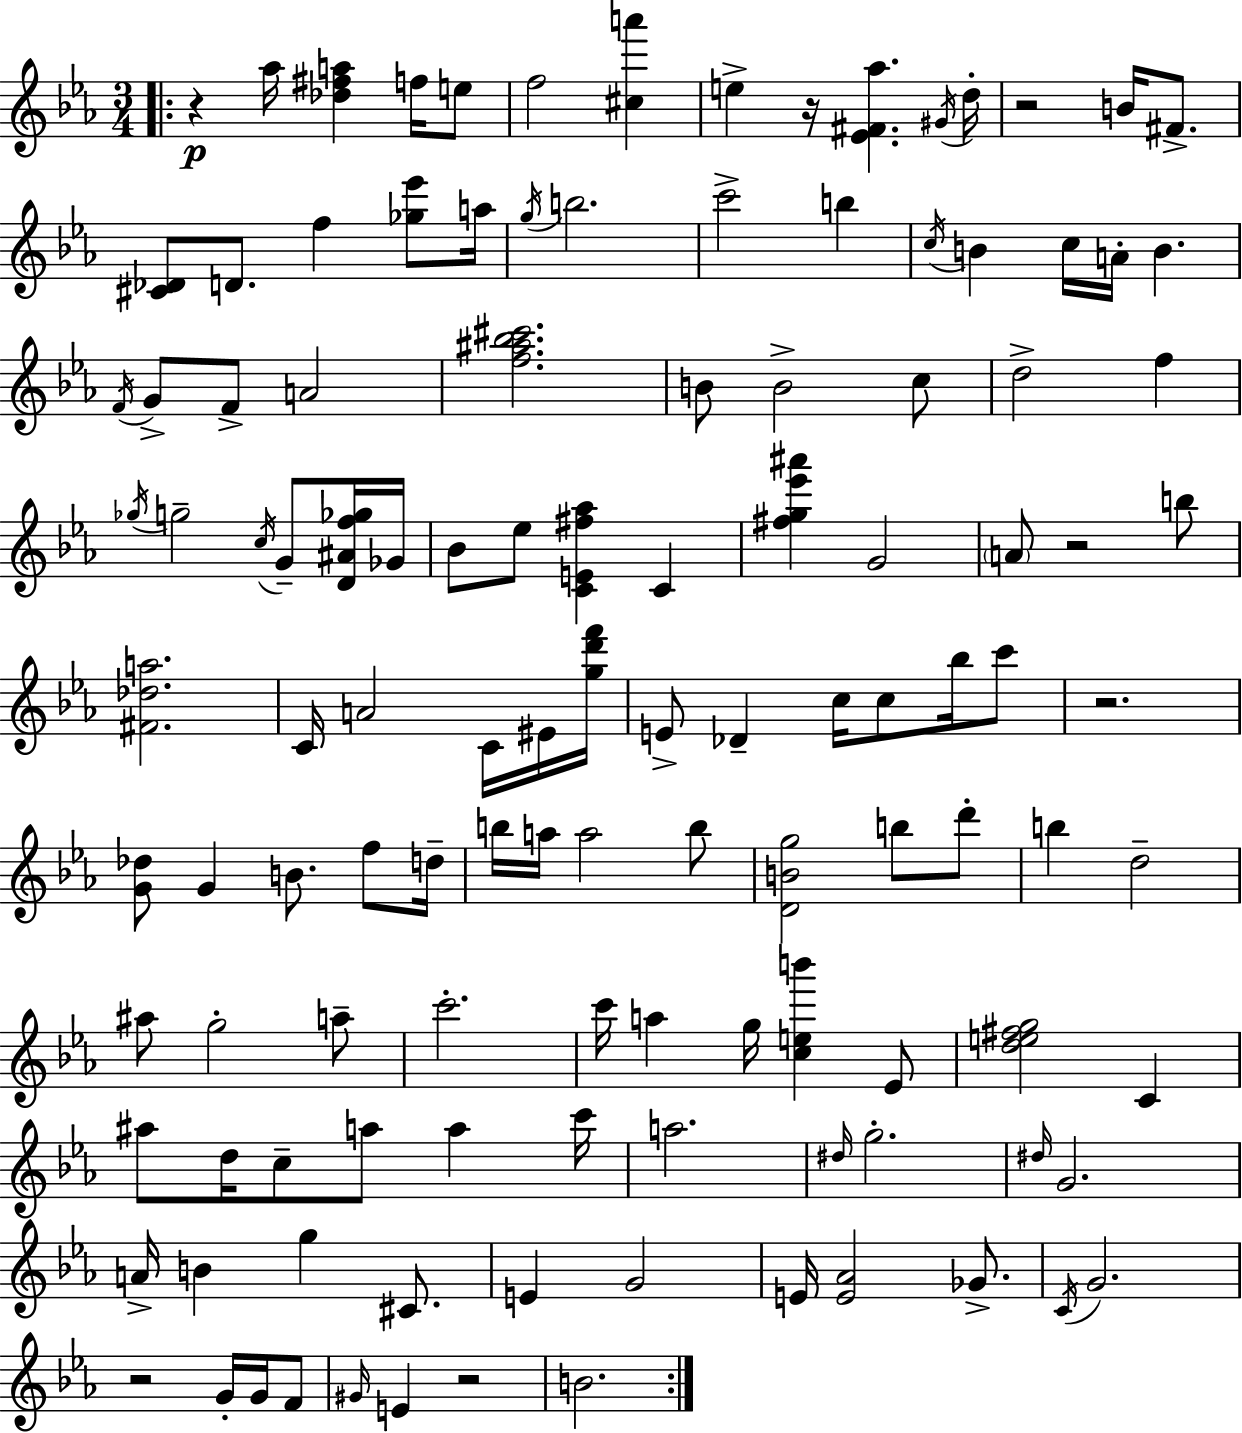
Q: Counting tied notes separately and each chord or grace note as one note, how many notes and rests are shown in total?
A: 122